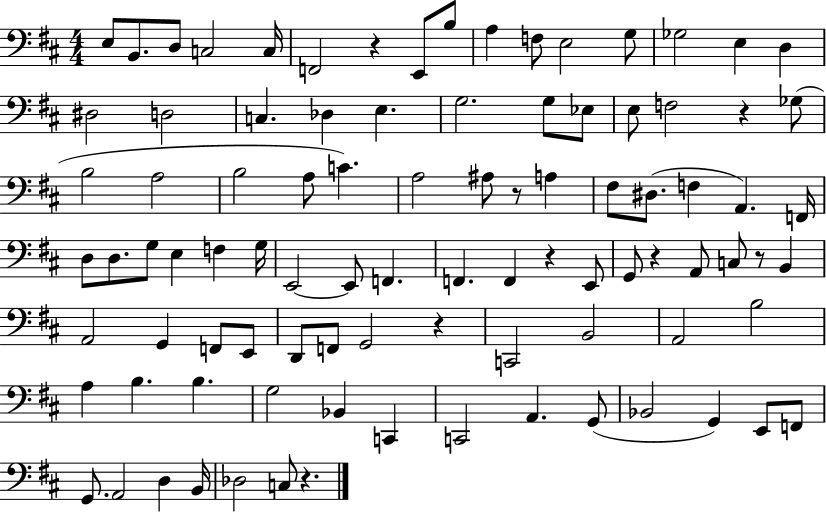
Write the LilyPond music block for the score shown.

{
  \clef bass
  \numericTimeSignature
  \time 4/4
  \key d \major
  e8 b,8. d8 c2 c16 | f,2 r4 e,8 b8 | a4 f8 e2 g8 | ges2 e4 d4 | \break dis2 d2 | c4. des4 e4. | g2. g8 ees8 | e8 f2 r4 ges8( | \break b2 a2 | b2 a8 c'4.) | a2 ais8 r8 a4 | fis8 dis8.( f4 a,4.) f,16 | \break d8 d8. g8 e4 f4 g16 | e,2~ e,8 f,4. | f,4. f,4 r4 e,8 | g,8 r4 a,8 c8 r8 b,4 | \break a,2 g,4 f,8 e,8 | d,8 f,8 g,2 r4 | c,2 b,2 | a,2 b2 | \break a4 b4. b4. | g2 bes,4 c,4 | c,2 a,4. g,8( | bes,2 g,4) e,8 f,8 | \break g,8. a,2 d4 b,16 | des2 c8 r4. | \bar "|."
}